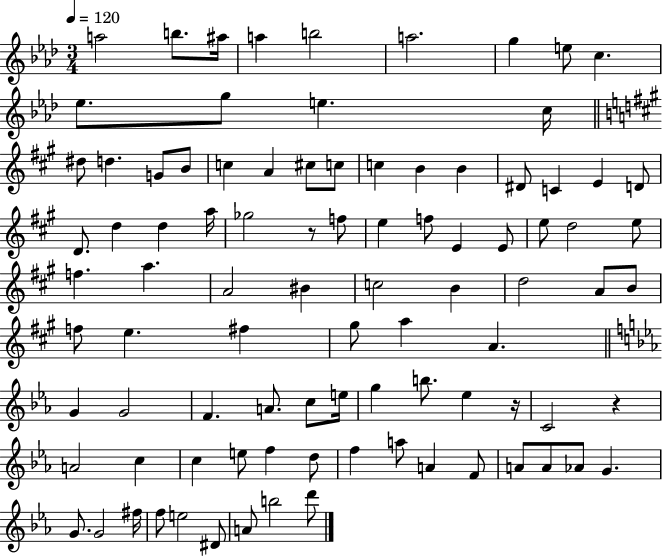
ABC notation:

X:1
T:
M:3/4
L:1/8
Q:1/4=120
K:Ab
=a4 =b3/2 ^a/2 | =a2 =b4 | =a6 | g2 =e c3 |
e3/2 g =e3 c/2 ||
K:A
^d =d3 =G B | =c2 A2 ^c =c | =c2 B2 B2 | ^D =C2 E2 =D |
D3/2 d2 d2 a/2 | _g4 z =f | e2 =f E2 E | e d4 e |
=f3 a3 | A4 ^B2 | =c4 B2 | d4 A B |
=f e3 ^f2 | g a2 A3 ||
K:Eb
G2 G4 | F3 =A3/2 c =e/2 | g2 =b3/2 e2 z/2 | C4 z2 |
=A4 c2 | c2 =e f2 d | f2 =a =A2 F | =A =A _A G3 |
G3/2 G4 ^f/2 | f =e4 ^D | =A =b4 d' |]